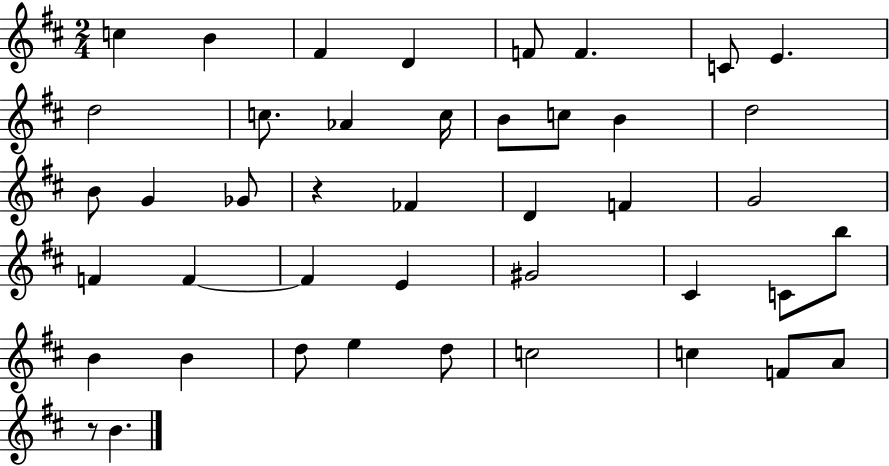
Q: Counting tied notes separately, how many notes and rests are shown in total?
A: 43